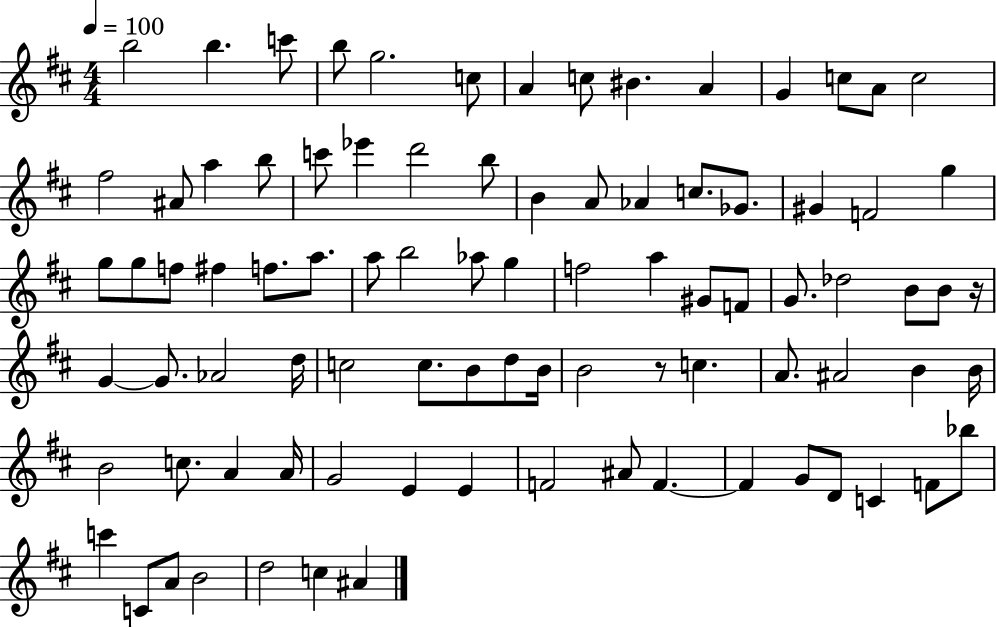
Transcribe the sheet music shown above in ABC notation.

X:1
T:
M:4/4
L:1/8
Q:1/4=100
K:D
b4 b3 =c' | b g6 =c | A2 =c ^B3 A2 | G2 =c A =c4 |
f4 ^A =a2 b | =c' _e'2 d'4 b | B2 A _A2 =c3/2 _G3/2 | ^G2 =F4 =g2 |
g g =f ^f2 =f3/2 a3/2 | a b4 _a g2 | =f4 a2 ^G =F | G3/2 _d4 B B z/2 |
G2- G3/2 _A4 d/2 | =c4 =c3/2 B d B/2 | B4 z =c3 | A3/2 ^A4 B2 B/2 |
B4 =c3/2 A2 A/2 | G4 E2 E2 | =F4 ^A =F3- | =F2 G D =C2 =F _b |
=c'2 =C A B4 | d4 =c2 ^A2 |]